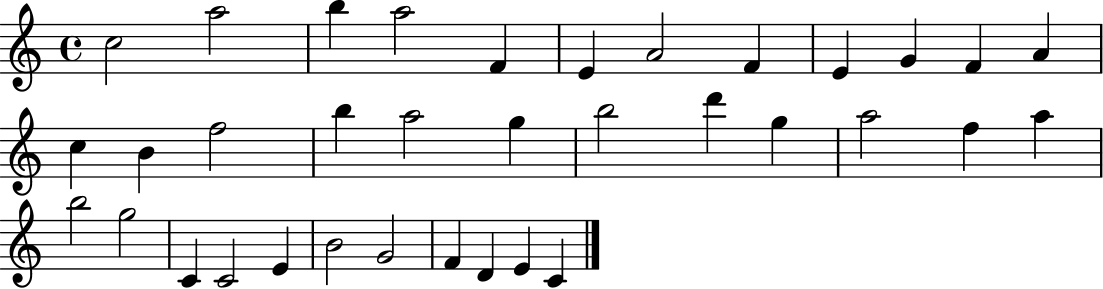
C5/h A5/h B5/q A5/h F4/q E4/q A4/h F4/q E4/q G4/q F4/q A4/q C5/q B4/q F5/h B5/q A5/h G5/q B5/h D6/q G5/q A5/h F5/q A5/q B5/h G5/h C4/q C4/h E4/q B4/h G4/h F4/q D4/q E4/q C4/q